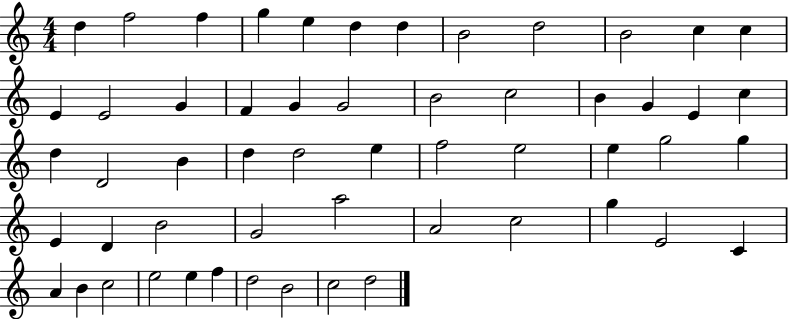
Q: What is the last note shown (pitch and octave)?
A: D5